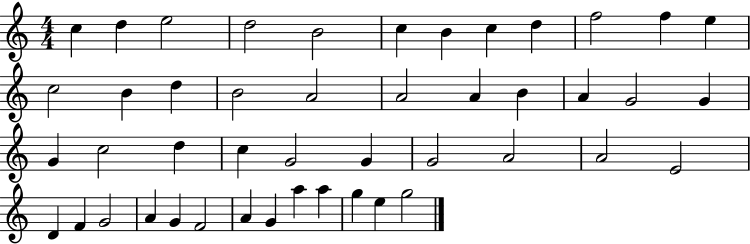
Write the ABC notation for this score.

X:1
T:
M:4/4
L:1/8
K:C
c2 d2 e4 | d4 B4 | c2 B2 c2 d2 | f4 f2 e2 |
c4 B2 d2 | B4 A4 | A4 A2 B2 | A2 G4 G2 |
G2 c4 d2 | c2 G4 G2 | G4 A4 | A4 E4 |
D2 F2 G4 | A2 G2 F4 | A2 G2 a2 a2 | g2 e2 g4 |]